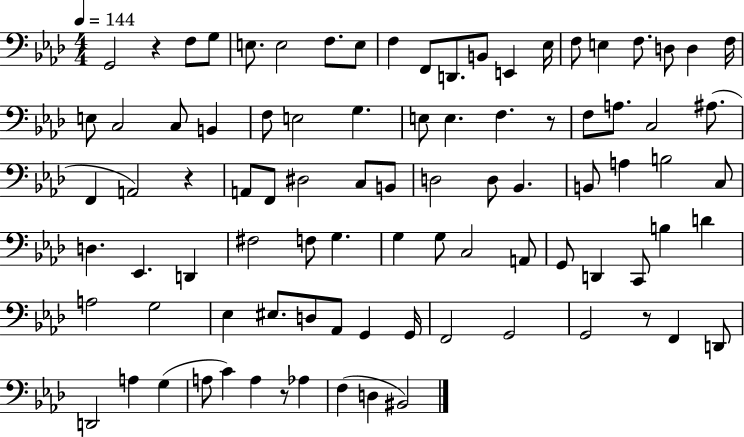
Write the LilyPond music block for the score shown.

{
  \clef bass
  \numericTimeSignature
  \time 4/4
  \key aes \major
  \tempo 4 = 144
  g,2 r4 f8 g8 | e8. e2 f8. e8 | f4 f,8 d,8. b,8 e,4 ees16 | f8 e4 f8. d8 d4 f16 | \break e8 c2 c8 b,4 | f8 e2 g4. | e8 e4. f4. r8 | f8 a8. c2 ais8.( | \break f,4 a,2) r4 | a,8 f,8 dis2 c8 b,8 | d2 d8 bes,4. | b,8 a4 b2 c8 | \break d4. ees,4. d,4 | fis2 f8 g4. | g4 g8 c2 a,8 | g,8 d,4 c,8 b4 d'4 | \break a2 g2 | ees4 eis8. d8 aes,8 g,4 g,16 | f,2 g,2 | g,2 r8 f,4 d,8 | \break d,2 a4 g4( | a8 c'4) a4 r8 aes4 | f4( d4 bis,2) | \bar "|."
}